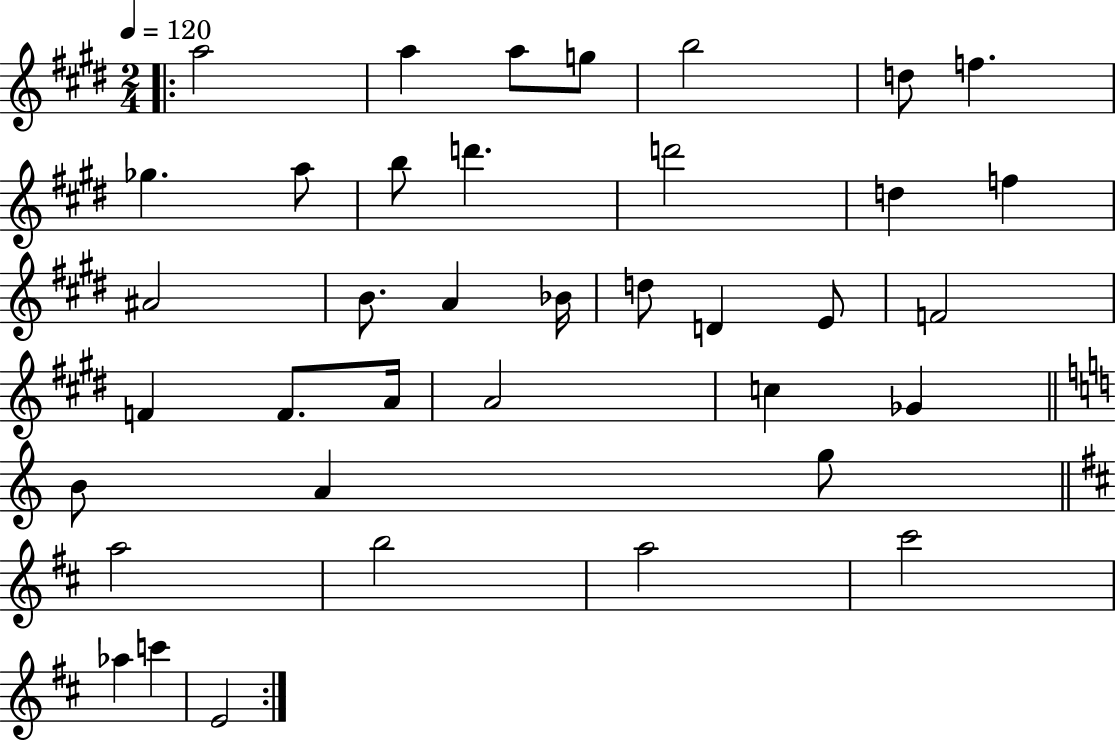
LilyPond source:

{
  \clef treble
  \numericTimeSignature
  \time 2/4
  \key e \major
  \tempo 4 = 120
  \repeat volta 2 { \bar ".|:" a''2 | a''4 a''8 g''8 | b''2 | d''8 f''4. | \break ges''4. a''8 | b''8 d'''4. | d'''2 | d''4 f''4 | \break ais'2 | b'8. a'4 bes'16 | d''8 d'4 e'8 | f'2 | \break f'4 f'8. a'16 | a'2 | c''4 ges'4 | \bar "||" \break \key c \major b'8 a'4 g''8 | \bar "||" \break \key d \major a''2 | b''2 | a''2 | cis'''2 | \break aes''4 c'''4 | e'2 | }
}